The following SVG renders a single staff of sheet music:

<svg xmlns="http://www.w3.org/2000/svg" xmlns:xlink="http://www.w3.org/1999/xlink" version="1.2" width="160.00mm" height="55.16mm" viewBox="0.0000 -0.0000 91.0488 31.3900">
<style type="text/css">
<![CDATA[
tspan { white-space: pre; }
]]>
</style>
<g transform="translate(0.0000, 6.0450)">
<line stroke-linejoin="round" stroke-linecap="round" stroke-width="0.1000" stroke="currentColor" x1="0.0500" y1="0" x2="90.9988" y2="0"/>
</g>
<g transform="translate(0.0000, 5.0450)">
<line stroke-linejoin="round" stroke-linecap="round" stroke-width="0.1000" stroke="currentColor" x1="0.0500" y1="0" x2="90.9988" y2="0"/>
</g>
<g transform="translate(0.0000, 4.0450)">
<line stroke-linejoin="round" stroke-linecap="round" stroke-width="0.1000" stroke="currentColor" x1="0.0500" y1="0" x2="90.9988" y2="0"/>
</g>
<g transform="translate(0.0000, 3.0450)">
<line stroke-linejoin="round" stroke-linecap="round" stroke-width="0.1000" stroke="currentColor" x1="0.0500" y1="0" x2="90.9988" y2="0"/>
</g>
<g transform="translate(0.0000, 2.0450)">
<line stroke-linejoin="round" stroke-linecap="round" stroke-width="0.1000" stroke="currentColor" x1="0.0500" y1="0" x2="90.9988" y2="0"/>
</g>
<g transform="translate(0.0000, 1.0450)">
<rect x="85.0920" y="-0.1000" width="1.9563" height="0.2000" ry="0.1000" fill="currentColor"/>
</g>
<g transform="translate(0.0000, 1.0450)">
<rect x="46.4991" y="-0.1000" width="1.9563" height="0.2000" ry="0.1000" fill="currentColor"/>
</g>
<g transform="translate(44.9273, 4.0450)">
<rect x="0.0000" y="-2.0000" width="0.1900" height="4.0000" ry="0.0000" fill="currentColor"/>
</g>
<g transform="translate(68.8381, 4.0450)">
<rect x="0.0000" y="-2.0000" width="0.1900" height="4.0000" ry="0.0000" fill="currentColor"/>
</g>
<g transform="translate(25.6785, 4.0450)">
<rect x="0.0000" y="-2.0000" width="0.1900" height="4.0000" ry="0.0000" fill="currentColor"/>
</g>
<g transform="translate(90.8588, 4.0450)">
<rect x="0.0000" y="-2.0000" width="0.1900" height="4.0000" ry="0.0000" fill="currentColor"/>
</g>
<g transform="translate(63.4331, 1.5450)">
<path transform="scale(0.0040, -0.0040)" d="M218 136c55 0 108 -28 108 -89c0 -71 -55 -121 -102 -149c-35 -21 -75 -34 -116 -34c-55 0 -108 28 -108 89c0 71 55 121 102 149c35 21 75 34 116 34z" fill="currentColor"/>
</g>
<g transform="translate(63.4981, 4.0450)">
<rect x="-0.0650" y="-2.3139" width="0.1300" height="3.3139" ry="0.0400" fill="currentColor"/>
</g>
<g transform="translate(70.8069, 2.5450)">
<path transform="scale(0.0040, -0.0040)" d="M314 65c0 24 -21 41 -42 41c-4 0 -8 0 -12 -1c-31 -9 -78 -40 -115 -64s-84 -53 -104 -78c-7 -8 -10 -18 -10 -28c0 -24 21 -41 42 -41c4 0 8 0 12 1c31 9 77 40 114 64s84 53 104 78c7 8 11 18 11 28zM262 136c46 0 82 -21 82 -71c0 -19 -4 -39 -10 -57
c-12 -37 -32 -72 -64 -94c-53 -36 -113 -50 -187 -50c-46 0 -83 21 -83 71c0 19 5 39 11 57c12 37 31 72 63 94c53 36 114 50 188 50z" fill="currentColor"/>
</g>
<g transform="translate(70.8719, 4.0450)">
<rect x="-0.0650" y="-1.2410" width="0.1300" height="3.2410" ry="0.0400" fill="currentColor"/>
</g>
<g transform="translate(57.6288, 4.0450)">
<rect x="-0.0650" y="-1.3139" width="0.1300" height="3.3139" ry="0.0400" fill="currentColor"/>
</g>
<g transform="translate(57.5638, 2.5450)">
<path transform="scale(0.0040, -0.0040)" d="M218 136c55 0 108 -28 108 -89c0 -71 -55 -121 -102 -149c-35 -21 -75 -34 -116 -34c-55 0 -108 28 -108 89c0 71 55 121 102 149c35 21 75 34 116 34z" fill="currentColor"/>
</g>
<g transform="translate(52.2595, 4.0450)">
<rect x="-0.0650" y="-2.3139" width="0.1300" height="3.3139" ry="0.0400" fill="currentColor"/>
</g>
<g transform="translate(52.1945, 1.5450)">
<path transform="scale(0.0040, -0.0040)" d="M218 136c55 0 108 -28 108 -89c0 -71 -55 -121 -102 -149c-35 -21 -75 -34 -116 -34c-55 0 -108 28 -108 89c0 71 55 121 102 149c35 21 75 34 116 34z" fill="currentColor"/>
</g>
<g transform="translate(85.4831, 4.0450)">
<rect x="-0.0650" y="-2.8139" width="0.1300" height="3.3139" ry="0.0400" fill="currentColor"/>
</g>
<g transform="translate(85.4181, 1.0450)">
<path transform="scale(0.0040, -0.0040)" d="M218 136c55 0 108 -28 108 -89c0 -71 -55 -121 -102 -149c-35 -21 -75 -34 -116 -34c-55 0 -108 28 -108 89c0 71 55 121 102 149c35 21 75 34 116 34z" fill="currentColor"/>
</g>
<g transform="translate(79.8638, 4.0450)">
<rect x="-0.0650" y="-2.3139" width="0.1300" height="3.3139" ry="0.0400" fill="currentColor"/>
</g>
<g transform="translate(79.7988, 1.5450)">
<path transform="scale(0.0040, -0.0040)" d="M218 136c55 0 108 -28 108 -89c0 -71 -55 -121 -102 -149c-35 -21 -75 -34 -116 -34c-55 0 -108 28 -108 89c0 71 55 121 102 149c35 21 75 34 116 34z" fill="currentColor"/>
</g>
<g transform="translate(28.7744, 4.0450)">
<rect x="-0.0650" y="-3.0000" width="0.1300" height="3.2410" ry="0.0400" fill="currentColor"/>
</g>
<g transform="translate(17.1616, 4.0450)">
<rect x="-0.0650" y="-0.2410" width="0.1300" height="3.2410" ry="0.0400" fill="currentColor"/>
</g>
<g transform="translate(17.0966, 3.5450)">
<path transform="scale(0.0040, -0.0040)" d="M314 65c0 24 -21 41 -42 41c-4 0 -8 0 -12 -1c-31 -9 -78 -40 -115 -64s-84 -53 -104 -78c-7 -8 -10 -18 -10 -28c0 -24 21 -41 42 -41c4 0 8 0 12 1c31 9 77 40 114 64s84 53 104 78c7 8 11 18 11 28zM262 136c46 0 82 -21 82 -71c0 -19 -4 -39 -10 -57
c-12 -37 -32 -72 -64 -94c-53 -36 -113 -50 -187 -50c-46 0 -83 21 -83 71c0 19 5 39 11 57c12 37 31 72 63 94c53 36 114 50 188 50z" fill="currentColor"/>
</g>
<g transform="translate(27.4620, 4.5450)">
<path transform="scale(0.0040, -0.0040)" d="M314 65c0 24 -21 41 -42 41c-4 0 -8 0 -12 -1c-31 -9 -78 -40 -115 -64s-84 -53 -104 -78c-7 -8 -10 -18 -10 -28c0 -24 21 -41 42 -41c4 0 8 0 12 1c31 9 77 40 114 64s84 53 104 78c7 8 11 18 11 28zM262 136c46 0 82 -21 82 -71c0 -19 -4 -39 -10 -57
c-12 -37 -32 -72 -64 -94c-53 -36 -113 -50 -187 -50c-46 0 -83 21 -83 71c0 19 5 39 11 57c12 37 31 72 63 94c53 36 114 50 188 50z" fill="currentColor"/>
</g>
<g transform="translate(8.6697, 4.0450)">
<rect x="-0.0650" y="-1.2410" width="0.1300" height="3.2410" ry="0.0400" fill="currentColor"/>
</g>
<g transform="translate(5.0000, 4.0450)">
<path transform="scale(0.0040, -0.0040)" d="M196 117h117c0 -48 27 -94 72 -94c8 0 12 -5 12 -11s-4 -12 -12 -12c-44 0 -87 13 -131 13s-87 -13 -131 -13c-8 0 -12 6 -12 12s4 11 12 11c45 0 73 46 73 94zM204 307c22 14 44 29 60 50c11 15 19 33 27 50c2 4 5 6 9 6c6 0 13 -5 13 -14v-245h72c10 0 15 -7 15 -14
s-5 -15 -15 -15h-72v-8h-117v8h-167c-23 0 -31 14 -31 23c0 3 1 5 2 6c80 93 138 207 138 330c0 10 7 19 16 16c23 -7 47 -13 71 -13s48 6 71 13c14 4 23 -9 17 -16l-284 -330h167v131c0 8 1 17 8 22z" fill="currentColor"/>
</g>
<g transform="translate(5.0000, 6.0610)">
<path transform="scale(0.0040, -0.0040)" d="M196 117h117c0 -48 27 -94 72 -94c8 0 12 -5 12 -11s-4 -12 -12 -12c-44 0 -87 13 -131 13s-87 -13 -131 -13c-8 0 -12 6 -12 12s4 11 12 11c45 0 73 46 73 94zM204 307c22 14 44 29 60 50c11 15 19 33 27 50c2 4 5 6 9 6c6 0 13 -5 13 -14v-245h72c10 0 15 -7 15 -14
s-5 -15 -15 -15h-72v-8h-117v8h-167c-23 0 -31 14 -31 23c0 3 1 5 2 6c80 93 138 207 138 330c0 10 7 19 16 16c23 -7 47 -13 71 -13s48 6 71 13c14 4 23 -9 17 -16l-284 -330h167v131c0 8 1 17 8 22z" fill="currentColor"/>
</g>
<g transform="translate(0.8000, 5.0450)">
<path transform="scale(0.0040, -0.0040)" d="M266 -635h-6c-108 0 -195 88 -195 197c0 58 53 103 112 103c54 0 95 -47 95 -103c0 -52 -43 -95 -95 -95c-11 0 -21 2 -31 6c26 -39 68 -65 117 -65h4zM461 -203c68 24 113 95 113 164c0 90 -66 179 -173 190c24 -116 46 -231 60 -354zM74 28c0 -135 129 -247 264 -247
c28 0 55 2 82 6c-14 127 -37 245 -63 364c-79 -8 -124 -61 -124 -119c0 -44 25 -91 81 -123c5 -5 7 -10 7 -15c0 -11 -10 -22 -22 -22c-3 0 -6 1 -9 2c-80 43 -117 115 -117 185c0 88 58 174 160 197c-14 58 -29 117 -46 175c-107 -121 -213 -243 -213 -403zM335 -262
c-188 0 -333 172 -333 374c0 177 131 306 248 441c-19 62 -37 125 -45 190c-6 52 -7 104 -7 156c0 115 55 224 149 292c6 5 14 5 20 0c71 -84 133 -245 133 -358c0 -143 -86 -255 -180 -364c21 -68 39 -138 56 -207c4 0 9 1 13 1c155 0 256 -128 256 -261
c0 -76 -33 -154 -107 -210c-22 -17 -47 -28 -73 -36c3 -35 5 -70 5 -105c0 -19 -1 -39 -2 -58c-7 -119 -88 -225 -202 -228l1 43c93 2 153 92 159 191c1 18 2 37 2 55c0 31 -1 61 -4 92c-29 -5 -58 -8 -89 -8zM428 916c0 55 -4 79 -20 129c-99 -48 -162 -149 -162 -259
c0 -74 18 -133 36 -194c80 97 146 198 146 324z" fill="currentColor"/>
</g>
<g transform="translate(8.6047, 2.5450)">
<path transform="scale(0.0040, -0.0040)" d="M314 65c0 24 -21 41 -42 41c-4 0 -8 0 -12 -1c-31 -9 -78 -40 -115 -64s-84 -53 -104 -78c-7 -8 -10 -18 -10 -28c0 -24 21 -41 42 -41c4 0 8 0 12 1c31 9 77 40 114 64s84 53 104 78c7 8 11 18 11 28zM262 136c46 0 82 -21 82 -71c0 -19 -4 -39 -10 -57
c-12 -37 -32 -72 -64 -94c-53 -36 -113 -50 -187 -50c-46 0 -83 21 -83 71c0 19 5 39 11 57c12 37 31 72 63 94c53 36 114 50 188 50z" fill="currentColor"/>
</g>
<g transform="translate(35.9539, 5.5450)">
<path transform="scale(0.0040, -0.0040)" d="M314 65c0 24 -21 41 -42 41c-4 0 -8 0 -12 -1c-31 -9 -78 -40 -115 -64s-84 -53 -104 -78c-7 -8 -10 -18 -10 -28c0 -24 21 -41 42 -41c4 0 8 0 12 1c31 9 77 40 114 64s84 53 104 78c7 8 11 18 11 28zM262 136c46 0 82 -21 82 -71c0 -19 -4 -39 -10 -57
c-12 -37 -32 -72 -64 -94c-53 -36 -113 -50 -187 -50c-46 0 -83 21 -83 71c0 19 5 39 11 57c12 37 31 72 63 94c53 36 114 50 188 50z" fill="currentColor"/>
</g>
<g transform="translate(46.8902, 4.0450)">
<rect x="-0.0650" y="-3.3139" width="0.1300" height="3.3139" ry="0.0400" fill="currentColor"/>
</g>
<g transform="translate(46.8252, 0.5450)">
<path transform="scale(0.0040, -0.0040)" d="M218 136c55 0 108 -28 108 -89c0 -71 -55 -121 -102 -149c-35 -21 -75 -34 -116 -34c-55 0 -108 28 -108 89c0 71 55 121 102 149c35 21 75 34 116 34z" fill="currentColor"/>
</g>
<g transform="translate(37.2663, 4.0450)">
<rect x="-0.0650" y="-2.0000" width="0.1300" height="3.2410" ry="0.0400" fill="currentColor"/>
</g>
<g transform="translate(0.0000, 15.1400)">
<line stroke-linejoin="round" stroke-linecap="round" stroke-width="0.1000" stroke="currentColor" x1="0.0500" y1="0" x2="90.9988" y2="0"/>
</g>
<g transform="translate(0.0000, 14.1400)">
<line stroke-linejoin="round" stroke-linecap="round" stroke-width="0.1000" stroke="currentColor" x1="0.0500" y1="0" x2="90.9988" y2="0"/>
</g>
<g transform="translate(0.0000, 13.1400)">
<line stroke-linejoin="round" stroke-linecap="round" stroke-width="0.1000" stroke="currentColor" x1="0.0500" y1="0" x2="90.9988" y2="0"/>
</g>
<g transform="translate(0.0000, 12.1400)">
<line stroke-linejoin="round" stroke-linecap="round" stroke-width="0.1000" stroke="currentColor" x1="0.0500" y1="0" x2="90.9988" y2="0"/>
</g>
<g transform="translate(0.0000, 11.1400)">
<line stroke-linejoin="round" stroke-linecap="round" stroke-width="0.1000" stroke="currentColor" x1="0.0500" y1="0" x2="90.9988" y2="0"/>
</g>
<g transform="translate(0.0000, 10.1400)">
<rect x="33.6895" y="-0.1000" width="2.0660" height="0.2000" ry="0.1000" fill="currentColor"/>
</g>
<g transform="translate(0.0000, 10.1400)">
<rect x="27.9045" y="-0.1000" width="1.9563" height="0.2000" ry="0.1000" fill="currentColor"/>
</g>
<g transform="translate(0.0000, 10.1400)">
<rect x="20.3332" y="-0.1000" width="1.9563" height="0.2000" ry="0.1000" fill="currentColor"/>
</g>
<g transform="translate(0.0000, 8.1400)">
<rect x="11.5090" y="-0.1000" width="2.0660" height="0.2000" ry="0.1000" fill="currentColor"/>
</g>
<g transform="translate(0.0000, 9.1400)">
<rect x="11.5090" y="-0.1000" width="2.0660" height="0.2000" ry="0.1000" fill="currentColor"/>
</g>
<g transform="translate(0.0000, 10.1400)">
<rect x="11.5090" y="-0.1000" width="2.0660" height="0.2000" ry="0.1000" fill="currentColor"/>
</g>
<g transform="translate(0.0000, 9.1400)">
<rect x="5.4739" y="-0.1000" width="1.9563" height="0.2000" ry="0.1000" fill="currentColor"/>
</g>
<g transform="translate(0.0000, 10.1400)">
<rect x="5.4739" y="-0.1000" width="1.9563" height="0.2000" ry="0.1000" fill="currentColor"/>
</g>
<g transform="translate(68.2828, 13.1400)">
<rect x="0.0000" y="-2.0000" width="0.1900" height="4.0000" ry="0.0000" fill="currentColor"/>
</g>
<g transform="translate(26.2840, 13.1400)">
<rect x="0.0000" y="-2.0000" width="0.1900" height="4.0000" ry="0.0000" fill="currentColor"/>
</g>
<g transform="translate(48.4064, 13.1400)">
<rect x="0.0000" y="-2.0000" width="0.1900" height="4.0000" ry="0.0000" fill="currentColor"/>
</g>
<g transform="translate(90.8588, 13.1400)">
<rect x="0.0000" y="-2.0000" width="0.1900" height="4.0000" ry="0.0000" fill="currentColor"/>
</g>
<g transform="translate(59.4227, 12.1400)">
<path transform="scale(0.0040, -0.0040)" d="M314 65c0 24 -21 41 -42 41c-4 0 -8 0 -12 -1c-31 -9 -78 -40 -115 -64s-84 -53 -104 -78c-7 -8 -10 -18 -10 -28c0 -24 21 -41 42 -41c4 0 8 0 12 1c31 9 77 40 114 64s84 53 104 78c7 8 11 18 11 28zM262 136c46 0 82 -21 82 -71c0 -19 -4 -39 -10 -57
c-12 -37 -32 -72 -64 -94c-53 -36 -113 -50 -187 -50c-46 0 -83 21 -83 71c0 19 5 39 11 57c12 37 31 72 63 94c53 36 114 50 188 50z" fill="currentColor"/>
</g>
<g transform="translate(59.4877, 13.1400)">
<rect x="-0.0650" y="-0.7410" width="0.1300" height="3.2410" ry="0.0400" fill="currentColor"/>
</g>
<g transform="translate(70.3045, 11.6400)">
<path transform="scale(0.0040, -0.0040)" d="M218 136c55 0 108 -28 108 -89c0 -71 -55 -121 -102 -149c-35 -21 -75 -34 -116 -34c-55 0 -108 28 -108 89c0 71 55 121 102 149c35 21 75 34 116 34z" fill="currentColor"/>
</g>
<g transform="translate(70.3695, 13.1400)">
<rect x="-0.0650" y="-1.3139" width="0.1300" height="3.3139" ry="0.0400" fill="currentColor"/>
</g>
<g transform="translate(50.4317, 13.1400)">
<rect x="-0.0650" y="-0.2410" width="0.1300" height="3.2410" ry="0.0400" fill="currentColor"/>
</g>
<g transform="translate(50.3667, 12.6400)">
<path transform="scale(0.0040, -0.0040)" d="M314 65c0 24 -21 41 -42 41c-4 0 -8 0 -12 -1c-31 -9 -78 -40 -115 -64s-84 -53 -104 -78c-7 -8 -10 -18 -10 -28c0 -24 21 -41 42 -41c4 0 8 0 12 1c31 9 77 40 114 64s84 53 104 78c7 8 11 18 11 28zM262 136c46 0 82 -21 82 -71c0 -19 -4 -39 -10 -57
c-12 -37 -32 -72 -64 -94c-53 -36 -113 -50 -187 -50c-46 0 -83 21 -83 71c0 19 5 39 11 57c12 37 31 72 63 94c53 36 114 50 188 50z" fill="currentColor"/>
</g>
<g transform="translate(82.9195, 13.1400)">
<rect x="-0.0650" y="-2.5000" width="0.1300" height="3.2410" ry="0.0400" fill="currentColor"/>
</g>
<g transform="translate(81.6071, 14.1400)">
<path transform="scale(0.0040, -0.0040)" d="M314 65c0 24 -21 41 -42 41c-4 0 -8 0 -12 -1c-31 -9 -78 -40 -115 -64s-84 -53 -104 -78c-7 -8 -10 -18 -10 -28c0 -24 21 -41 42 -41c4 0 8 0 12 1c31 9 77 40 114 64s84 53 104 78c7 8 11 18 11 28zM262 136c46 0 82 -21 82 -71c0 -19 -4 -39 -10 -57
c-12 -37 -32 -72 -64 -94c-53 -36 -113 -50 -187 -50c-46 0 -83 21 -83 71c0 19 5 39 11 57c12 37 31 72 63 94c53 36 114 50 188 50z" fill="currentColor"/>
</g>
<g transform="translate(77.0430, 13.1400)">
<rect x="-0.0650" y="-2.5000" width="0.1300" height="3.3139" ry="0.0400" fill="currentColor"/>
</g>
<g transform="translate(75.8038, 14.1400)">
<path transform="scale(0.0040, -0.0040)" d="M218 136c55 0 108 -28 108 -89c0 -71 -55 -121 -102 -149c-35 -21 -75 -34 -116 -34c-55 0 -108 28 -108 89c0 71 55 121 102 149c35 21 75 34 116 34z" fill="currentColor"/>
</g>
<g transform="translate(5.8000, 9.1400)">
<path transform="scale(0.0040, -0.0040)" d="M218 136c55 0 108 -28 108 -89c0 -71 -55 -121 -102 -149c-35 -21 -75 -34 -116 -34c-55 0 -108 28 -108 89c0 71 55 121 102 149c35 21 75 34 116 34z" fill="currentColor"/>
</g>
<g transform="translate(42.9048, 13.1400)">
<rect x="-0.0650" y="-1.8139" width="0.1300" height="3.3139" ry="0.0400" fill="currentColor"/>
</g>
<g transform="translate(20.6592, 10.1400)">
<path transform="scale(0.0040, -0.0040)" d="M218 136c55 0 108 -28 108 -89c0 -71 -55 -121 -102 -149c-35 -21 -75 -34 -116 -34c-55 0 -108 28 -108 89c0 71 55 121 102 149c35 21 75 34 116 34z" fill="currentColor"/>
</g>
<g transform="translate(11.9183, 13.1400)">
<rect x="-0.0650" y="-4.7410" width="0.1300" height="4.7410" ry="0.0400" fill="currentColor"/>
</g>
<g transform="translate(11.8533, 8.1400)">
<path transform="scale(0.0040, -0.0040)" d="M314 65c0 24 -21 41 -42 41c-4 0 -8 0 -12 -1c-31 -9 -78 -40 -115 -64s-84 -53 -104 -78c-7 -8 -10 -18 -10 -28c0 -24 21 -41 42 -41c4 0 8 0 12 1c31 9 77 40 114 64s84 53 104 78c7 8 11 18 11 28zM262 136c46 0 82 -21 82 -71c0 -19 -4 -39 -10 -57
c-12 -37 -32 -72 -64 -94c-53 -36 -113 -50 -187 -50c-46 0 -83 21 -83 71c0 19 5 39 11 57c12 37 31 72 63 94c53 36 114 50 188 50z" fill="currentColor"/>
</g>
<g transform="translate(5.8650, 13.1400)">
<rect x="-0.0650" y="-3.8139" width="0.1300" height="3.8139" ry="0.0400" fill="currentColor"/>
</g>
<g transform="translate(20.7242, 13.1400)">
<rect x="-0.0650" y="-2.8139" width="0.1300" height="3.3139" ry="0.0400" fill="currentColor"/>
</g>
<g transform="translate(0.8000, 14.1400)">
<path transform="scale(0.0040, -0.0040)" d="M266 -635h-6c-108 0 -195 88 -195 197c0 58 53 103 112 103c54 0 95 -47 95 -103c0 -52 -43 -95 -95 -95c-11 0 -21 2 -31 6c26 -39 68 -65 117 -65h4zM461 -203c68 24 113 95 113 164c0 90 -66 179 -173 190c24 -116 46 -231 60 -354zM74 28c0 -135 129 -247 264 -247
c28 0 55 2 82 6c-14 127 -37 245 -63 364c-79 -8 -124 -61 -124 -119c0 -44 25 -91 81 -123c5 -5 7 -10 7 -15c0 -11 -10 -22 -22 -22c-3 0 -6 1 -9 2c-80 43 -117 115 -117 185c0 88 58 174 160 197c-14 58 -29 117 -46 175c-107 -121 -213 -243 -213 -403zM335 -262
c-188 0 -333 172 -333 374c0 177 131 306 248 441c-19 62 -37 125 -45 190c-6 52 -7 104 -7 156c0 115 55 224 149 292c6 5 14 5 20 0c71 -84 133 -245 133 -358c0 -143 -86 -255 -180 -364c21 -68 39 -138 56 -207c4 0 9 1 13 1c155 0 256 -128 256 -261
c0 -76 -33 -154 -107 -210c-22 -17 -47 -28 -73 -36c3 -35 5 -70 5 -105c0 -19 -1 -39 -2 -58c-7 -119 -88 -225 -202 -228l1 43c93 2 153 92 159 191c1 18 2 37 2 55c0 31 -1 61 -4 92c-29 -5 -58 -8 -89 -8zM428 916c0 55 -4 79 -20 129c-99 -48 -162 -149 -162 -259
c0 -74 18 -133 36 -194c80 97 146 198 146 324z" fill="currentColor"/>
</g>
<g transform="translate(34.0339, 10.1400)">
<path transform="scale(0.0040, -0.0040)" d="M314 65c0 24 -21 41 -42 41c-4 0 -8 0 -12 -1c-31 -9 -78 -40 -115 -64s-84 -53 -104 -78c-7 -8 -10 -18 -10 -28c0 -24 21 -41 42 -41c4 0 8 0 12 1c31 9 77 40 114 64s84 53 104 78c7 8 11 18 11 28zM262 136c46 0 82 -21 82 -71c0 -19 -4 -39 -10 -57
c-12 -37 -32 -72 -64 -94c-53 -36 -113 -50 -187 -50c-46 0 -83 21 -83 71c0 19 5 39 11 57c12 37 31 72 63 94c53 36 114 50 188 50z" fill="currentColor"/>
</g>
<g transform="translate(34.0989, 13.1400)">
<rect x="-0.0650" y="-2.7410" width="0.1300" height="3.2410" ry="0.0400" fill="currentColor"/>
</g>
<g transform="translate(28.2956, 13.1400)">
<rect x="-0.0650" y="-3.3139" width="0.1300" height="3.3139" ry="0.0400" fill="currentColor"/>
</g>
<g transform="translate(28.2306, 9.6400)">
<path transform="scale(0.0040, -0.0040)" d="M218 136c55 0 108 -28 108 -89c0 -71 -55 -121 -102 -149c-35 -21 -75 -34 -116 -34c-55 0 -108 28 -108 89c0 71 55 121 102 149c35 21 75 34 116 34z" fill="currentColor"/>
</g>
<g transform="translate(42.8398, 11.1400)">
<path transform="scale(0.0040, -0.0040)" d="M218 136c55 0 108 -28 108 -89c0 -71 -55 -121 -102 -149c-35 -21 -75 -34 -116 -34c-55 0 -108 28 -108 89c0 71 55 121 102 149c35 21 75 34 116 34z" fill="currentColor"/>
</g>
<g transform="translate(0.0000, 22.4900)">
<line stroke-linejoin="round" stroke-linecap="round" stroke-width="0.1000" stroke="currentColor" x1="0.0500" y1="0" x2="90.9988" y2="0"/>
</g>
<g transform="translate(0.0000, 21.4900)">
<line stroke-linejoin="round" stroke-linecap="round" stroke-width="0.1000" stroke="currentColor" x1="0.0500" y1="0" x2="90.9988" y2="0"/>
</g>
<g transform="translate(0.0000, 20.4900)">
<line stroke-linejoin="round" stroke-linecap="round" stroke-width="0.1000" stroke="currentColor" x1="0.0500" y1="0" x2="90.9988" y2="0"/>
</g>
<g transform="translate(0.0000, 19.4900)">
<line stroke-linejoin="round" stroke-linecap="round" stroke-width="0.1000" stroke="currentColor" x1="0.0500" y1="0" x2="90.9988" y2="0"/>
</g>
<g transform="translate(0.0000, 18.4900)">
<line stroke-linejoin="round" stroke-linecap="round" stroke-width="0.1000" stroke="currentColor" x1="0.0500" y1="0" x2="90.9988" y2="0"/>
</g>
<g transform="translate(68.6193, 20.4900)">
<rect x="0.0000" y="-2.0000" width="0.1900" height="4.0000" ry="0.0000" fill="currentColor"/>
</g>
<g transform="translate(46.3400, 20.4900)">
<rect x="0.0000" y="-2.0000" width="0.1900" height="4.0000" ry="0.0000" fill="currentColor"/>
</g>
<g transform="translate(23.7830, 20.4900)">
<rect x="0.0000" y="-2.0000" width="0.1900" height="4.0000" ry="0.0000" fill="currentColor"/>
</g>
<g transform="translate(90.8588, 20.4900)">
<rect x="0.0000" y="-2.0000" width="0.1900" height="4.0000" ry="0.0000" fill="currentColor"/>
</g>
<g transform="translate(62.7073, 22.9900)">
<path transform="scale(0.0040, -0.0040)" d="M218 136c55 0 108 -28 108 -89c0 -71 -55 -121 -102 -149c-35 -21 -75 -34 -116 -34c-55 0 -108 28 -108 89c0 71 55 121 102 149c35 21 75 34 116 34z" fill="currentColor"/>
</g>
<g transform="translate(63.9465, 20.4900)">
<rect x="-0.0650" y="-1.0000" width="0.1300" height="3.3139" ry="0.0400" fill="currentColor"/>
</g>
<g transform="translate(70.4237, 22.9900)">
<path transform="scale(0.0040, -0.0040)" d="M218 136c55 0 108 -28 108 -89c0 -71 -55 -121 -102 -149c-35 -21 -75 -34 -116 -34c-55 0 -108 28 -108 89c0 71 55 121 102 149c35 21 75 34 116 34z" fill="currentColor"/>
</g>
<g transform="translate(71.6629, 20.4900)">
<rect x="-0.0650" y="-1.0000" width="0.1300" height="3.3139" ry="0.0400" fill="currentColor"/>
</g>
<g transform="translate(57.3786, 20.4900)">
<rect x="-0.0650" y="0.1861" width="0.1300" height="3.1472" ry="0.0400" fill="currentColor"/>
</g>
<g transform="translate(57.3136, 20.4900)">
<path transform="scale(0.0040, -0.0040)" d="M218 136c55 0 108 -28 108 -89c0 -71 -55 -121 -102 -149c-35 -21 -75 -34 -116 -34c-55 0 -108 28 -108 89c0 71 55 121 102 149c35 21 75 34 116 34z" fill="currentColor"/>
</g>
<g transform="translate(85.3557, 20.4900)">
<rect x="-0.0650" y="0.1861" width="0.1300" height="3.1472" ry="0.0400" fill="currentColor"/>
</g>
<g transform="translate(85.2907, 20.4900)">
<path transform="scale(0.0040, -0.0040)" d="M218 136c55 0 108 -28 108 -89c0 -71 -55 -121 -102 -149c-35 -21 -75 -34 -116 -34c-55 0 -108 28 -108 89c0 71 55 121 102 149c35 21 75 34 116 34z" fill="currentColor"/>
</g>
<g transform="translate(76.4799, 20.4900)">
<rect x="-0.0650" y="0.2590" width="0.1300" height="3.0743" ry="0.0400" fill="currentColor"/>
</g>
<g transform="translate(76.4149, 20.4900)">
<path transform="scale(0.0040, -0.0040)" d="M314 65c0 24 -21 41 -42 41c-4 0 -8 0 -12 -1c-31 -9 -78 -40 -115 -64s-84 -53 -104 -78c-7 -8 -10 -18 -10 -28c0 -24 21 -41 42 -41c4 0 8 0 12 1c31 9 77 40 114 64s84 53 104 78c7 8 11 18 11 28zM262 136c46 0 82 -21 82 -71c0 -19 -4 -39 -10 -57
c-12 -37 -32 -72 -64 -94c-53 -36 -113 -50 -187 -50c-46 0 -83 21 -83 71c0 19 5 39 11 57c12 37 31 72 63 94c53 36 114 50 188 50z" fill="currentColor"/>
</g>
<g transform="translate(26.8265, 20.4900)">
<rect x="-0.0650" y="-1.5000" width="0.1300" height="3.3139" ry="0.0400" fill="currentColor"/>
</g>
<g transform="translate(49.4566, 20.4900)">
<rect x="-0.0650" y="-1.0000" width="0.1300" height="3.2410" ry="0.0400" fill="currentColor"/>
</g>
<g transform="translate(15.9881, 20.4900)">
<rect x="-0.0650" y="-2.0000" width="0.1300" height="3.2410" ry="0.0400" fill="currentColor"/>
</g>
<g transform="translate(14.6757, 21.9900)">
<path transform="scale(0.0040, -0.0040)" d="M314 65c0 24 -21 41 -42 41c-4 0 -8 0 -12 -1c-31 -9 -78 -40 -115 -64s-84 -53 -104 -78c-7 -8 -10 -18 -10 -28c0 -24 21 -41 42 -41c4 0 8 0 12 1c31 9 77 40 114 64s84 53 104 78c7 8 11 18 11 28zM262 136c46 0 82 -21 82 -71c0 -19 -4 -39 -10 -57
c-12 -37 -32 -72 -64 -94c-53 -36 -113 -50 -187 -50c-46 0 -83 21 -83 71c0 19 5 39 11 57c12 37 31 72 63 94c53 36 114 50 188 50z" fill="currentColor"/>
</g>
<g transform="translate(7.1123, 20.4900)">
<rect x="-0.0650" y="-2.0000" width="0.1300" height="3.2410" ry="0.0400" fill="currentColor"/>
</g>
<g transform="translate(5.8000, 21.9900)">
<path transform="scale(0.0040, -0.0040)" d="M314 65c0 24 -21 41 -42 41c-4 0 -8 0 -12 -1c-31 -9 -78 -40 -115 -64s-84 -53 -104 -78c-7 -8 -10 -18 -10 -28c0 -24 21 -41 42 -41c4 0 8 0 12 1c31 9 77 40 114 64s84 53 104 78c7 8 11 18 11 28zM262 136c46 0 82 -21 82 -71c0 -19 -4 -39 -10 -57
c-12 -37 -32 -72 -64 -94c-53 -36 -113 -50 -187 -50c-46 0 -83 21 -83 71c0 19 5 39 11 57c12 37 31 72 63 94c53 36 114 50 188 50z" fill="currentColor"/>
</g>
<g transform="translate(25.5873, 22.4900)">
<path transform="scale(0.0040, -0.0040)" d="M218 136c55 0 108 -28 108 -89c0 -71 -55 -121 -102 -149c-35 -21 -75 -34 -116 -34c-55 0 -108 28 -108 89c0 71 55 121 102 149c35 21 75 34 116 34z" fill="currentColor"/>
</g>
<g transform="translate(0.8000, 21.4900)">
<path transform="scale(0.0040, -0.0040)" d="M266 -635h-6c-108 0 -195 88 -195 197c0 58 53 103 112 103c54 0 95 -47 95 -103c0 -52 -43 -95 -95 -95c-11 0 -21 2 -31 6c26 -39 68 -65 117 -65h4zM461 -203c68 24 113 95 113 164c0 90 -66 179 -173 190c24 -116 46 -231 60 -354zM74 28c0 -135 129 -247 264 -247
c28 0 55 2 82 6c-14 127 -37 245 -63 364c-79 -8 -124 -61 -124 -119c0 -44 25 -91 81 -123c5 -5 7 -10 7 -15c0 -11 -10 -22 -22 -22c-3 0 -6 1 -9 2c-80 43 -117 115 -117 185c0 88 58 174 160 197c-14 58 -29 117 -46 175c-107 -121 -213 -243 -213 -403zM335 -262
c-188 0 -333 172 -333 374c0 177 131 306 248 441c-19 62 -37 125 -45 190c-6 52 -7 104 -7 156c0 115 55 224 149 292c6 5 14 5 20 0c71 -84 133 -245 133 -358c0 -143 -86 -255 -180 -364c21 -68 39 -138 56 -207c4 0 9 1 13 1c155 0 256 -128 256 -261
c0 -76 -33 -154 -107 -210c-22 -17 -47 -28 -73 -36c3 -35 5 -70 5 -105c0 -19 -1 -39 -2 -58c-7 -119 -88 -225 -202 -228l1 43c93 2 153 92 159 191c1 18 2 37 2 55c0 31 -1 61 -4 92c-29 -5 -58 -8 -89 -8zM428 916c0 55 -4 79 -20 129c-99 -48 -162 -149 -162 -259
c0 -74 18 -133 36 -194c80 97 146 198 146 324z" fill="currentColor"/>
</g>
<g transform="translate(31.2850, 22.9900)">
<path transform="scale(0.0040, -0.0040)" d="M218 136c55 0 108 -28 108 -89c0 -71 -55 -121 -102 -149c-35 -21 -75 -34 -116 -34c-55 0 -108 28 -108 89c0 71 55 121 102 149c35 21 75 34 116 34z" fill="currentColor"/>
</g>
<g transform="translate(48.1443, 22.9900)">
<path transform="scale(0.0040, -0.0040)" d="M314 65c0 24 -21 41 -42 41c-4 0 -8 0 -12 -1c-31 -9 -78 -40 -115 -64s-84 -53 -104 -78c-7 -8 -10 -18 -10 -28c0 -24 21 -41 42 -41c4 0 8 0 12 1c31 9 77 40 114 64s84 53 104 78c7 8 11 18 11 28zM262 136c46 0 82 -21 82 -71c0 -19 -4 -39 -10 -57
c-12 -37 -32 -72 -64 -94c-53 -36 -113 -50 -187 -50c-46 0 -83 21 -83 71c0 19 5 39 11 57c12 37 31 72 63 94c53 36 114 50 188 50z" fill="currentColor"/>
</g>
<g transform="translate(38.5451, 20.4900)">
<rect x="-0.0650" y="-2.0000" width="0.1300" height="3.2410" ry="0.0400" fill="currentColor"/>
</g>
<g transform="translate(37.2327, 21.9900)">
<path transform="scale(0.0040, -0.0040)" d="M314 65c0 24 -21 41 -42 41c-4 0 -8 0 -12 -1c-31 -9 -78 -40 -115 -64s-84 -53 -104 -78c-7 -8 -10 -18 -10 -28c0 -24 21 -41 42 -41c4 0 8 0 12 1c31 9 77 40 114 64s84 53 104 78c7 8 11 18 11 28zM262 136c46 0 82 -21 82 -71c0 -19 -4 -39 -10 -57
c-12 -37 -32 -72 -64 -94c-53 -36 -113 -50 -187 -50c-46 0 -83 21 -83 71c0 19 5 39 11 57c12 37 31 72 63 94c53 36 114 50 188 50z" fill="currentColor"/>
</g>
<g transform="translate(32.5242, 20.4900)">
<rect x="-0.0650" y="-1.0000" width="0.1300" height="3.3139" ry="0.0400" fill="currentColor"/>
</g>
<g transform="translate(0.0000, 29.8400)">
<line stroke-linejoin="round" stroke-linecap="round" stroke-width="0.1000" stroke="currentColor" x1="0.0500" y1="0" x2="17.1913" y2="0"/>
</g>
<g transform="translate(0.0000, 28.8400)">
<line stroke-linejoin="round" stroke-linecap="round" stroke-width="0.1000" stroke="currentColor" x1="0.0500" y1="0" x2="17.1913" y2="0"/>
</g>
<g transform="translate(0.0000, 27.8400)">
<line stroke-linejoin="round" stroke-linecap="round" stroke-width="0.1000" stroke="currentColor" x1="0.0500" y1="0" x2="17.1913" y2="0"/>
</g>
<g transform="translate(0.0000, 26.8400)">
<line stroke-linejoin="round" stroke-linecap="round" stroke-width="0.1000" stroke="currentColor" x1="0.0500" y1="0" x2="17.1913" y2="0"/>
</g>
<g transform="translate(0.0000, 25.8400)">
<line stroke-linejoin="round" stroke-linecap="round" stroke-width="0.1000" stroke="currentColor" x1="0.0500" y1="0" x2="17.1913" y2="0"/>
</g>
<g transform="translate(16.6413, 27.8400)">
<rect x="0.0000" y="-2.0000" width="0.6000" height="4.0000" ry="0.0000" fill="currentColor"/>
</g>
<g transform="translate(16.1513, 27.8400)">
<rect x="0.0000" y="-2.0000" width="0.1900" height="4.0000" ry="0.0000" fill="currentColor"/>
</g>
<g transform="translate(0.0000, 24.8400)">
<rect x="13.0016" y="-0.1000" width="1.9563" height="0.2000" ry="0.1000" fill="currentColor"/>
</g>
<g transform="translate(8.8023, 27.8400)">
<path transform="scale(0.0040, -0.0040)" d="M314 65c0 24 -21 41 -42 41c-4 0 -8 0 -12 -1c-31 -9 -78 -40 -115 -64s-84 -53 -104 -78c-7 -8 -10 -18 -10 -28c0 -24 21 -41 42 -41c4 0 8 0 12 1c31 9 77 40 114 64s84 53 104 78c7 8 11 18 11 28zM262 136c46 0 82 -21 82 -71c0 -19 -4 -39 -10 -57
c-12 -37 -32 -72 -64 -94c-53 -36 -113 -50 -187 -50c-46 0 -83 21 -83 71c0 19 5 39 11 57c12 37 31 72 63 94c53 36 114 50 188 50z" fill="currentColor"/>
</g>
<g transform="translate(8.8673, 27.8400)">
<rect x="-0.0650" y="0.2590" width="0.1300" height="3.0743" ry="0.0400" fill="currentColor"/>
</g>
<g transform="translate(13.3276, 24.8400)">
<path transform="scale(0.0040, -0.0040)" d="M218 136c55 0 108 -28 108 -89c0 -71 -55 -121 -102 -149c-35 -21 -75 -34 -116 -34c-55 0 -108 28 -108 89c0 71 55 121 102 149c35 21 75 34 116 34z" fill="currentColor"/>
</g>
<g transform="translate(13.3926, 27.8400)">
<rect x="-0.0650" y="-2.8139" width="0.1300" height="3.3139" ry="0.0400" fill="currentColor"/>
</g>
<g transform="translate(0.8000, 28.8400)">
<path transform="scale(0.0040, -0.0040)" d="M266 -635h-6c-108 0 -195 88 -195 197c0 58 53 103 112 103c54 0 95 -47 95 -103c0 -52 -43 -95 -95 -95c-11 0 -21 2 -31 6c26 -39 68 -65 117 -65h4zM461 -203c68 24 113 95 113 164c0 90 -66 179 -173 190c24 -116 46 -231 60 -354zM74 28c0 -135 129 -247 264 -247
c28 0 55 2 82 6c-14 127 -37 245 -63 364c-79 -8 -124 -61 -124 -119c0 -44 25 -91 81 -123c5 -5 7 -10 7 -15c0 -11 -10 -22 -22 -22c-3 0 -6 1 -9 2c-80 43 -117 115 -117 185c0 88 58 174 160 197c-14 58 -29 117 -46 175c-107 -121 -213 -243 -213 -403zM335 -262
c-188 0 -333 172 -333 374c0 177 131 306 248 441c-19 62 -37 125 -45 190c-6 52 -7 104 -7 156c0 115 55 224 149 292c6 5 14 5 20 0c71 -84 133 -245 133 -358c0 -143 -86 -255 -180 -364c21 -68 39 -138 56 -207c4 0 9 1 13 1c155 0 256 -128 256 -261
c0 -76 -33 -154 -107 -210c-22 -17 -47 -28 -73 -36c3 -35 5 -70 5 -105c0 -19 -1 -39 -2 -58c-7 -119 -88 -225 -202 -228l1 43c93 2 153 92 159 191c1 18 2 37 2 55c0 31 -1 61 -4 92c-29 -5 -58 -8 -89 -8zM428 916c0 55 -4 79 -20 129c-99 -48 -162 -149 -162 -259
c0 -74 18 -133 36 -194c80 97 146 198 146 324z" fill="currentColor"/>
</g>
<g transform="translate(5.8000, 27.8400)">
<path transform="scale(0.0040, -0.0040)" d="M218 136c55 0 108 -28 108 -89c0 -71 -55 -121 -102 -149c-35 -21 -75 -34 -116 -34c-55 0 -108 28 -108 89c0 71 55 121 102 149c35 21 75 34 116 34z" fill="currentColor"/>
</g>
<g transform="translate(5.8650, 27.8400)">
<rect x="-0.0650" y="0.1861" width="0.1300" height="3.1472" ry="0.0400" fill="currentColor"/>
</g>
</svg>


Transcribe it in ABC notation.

X:1
T:
M:4/4
L:1/8
K:C
e4 c4 | A4 F4 | b2 g2 e2 g2 | e4 g2 a2 |
c'2 e'4 a2 | b2 a4 f2 | c4 d4 | e2 G2 G4 |
F4 F4 | E2 D2 F4 | D4 B2 D2 | D2 B4 B2 |
B2 B4 a2 |]